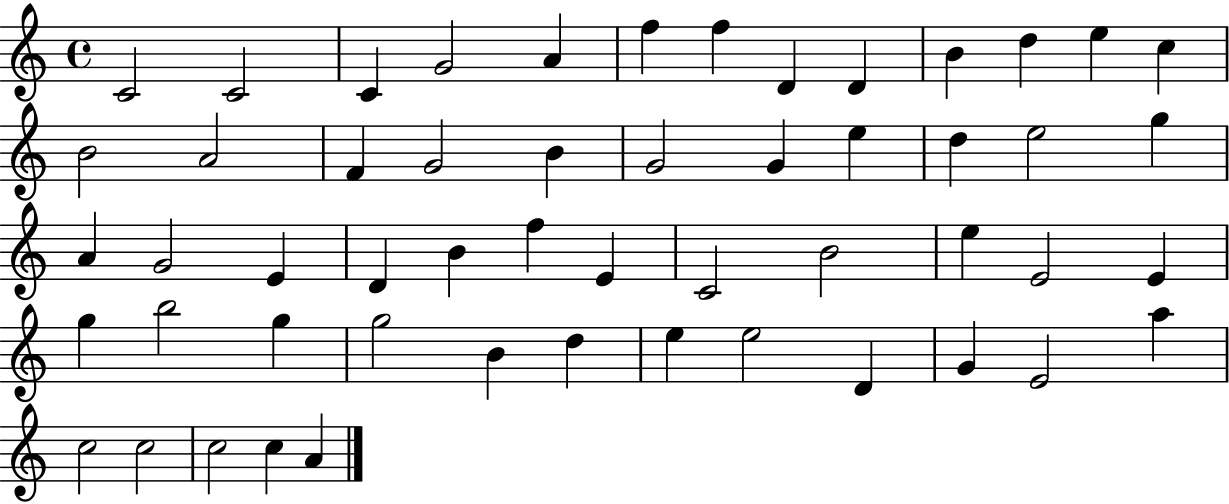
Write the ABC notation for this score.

X:1
T:
M:C
L:1/8
K:C
C4 C4 | C2 G4 A2 | f2 f2 D2 D2 | B2 d2 e2 c2 |
B4 A4 | F2 G4 B2 | G4 G2 e2 | d2 e4 g2 |
A2 G4 E2 | D2 B2 f2 E2 | C4 B4 | e2 E4 E2 |
g2 b4 g2 | g4 B2 d2 | e2 e4 D2 | G2 E4 a2 |
c4 c4 | c4 c2 A2 |]